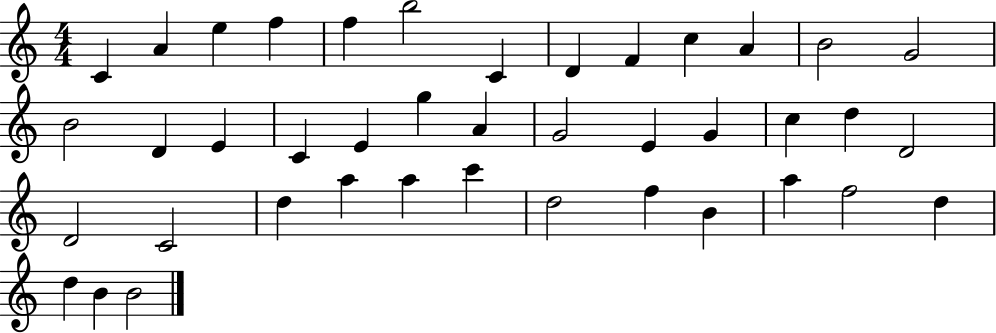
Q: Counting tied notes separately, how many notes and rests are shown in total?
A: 41